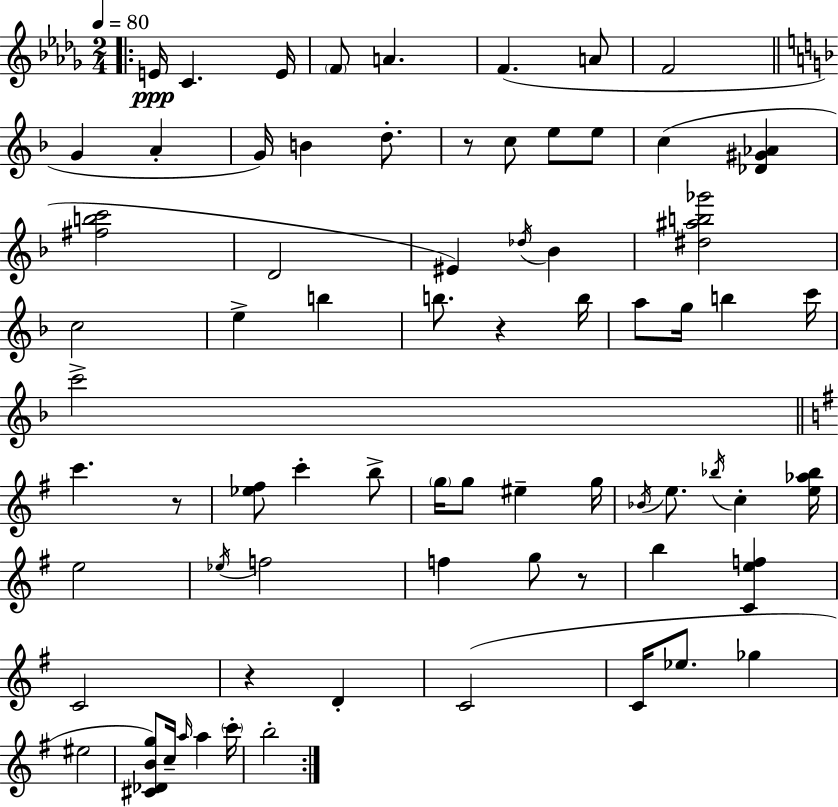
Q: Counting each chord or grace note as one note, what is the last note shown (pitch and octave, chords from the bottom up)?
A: B5